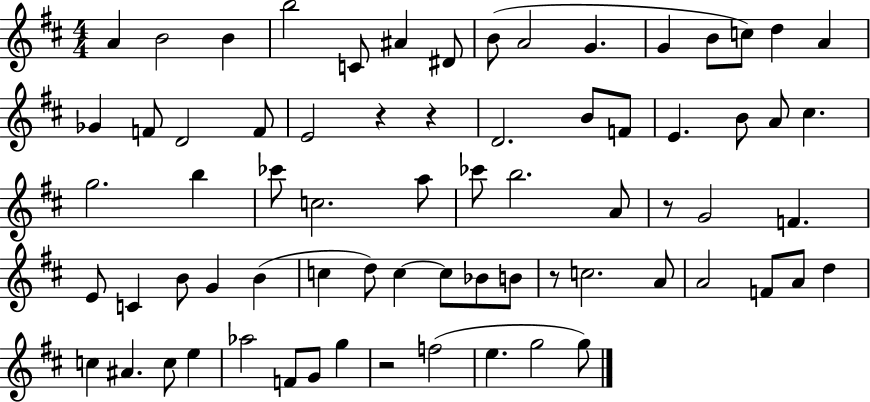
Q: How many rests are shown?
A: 5